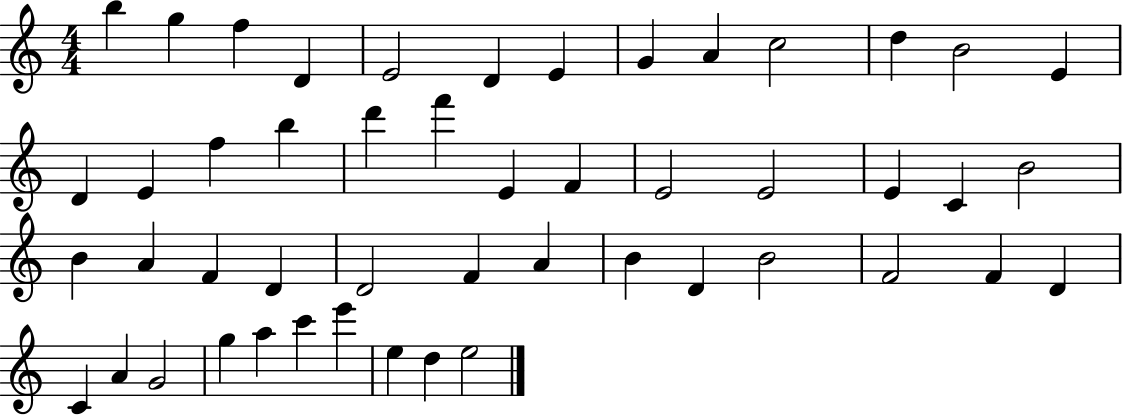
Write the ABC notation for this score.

X:1
T:
M:4/4
L:1/8
K:C
b2 g2 f2 D2 | E4 D2 E2 | G2 A2 c4 | d2 B4 E2 |
D2 E2 f2 b2 | d'2 f'2 E2 F2 | E4 E4 | E2 C2 B4 |
B2 A2 F2 D2 | D4 F2 A2 | B2 D2 B4 | F4 F2 D2 |
C2 A2 G4 | g2 a2 c'2 e'2 | e2 d2 e4 |]